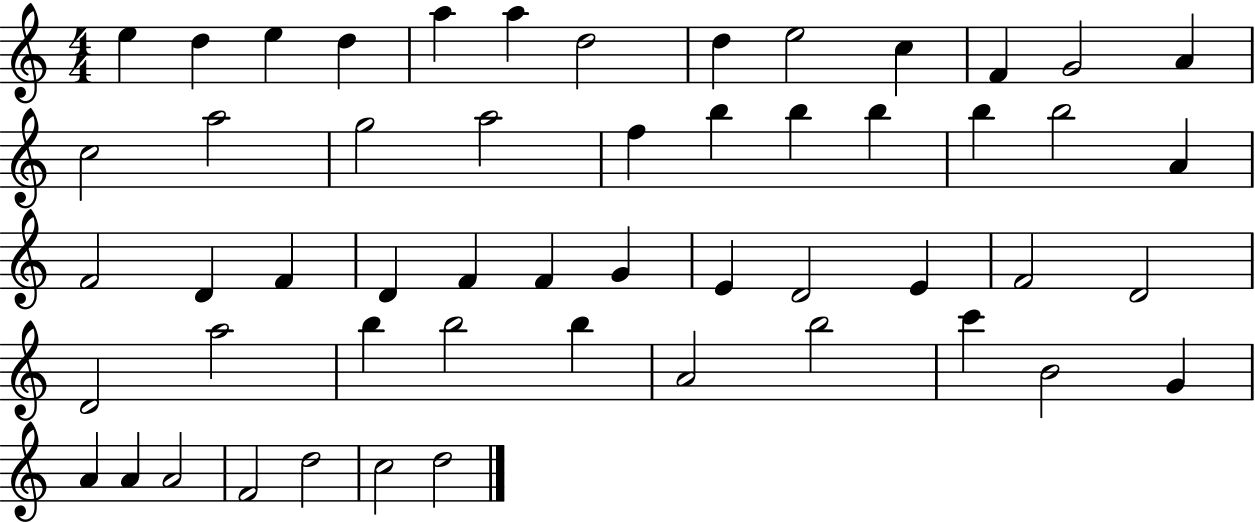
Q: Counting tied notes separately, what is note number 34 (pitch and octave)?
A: E4